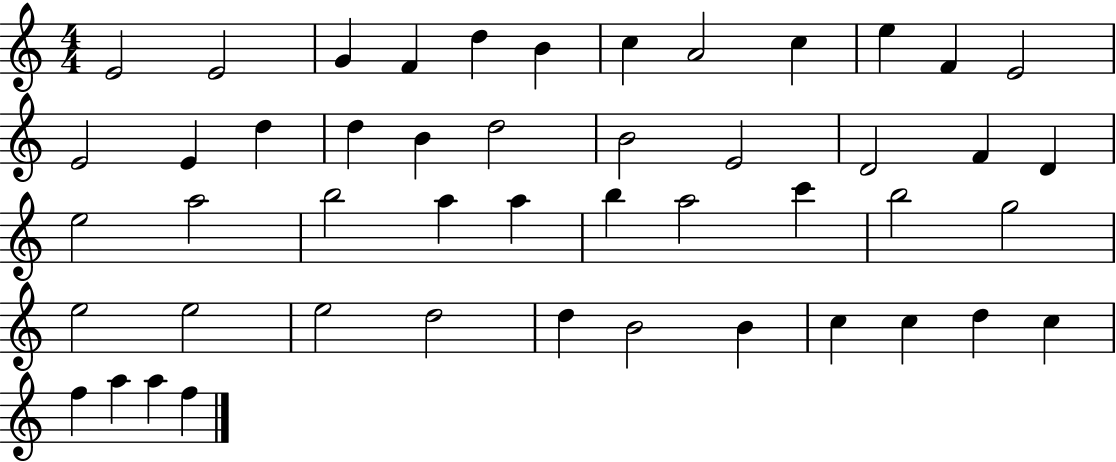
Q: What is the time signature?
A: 4/4